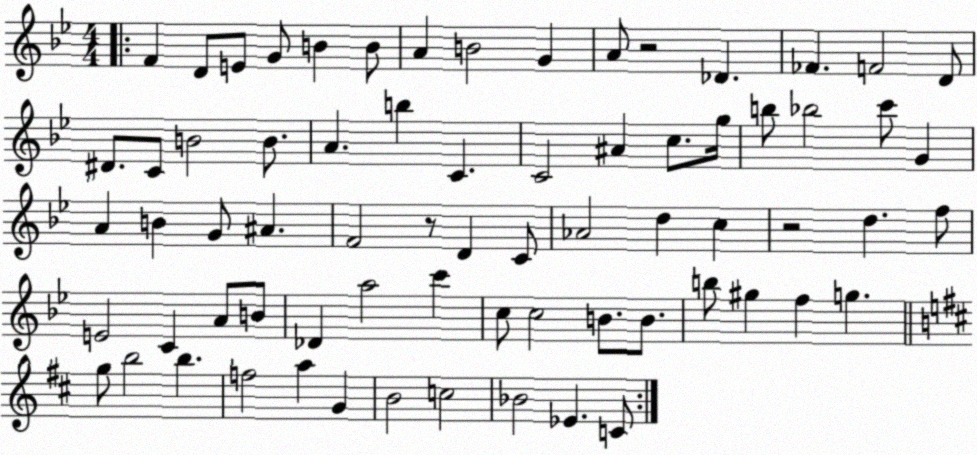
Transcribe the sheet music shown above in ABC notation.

X:1
T:
M:4/4
L:1/8
K:Bb
|: F2 D =E G =B2 =B | A2 =B4 G2 | A z4 _D3 | _F3 =F4 D |
^D3/2 C =B4 =B3/2 | A3 =b2 C3 | C4 ^A2 c3/2 g/2 | =b _b4 c' G2 |
A2 =B2 G ^A3 | F4 z D2 C | _A4 d2 c2 | z4 d3 f |
=E4 C2 A =B | _D2 a4 c'2 | c c4 =B3/2 =B3/2 | =b ^g2 f2 =g3 ||
K:D
g b4 b3 | =f4 a2 G2 | B4 =c4 | _B4 _E3 =C :|